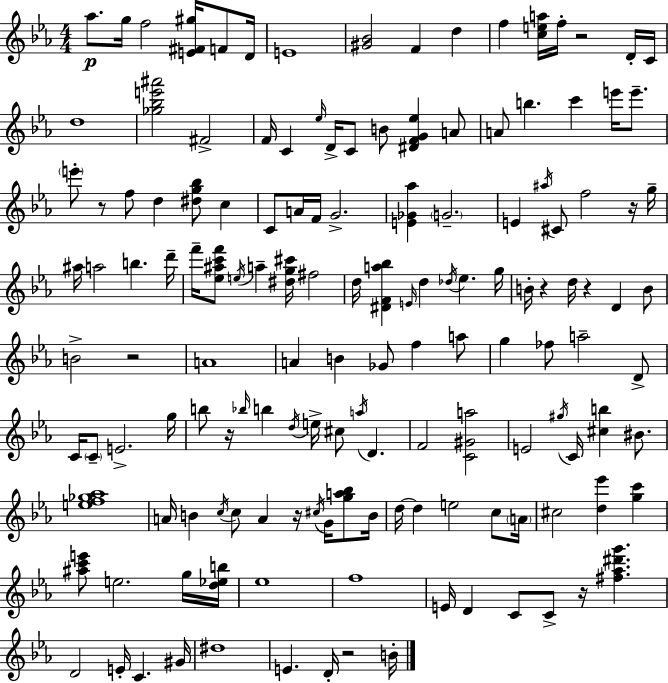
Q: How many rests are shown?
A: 10